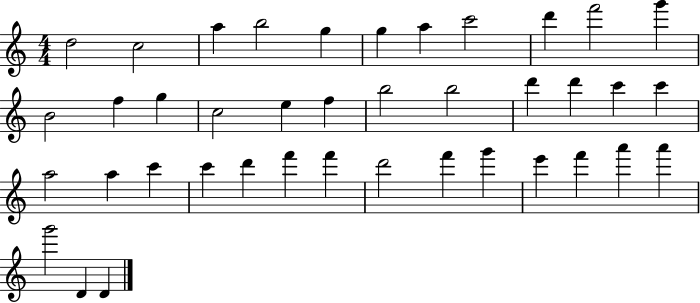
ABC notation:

X:1
T:
M:4/4
L:1/8
K:C
d4 c4 | a2 b4 g2 | g2 a2 c'4 | d'2 f'4 g'2 |
B4 f2 g2 | c4 e2 f2 | b4 b4 | d'2 d'2 c'2 c'2 |
a4 a2 c'2 | c'2 d'2 f'2 f'2 | d'4 f'2 g'2 | e'2 f'2 a'2 a'2 |
g'4 D2 D2 |]